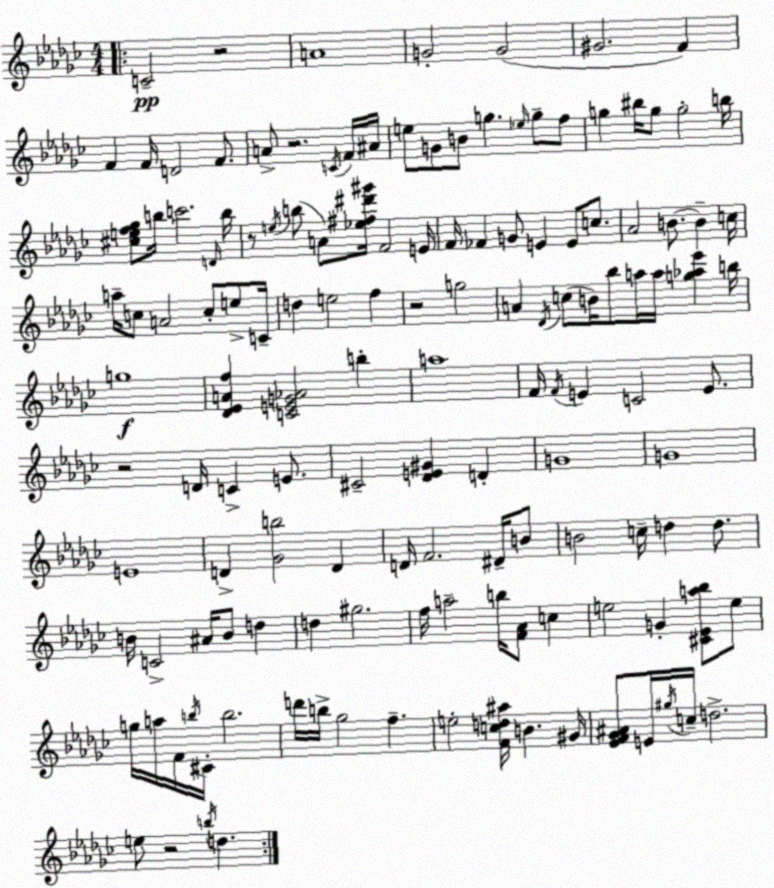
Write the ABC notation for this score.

X:1
T:
M:4/4
L:1/8
K:Ebm
|: !pp!!tenuto!=C4 z4 | =A8 | .=G4 (=G4 | ^G6 F2) |
F2 F/2 =D4 F3/2 | !accent!=A z6 {/=C/2} F/2 ^A/2 | =e =G =B =g3 {_e/2} !tenuto!=g f | =g2 ^b/2 =g .=g4 =b/2 |
[^c=efg] =b/2 =c'6 {=D/2} =b/2 | z {/=e/2} (=b =A) [_e^f^d'^g']/2 =F4 =E/2 | F/2 _F2 =G =E2 =E =c3/2 | A4 =B3/2- !tenuto!=B2 =c/2 |
!tenuto!=a/2 =c =A4 .=c !accent!=e !tenuto!=C/2 | =d2 =e4 f2 | z4 =g4 | =A2 {/D/2} (=c =B/2) _b =a/2 =a/2 [=g_ae']2 =b/2 |
!f!=g8 | [DE=Af]2 [=C=E=G_A]4 .=b2 | =a8 | F/2 {/F/2} =E2 =C4 =E3/2 |
z4 =D/2 !accent!=C2 =E3/2 | !tenuto!^C4 [D=E^G]2 .=D2 | =G8 | =G8 |
=E8 | !accent!=D2 [G=b]4 =D2 | =D/2 F6 !tenuto!^D/2 =B | =B4 !tenuto!=c/2 =d2 =d3/2 |
=B/2 !accent!=C4 ^A/2 =B =d2 | =d2 ^g6 | f/2 !tenuto!=a4 =b/2 [F_A] =c2 | =e4 .=G2 [^C_E=ab] =e |
=g/2 =a/2 F/2 {/=b/2} .^C/2 =b6 | =d'/2 !accent!=b/2 g4 !tenuto!f3 | .=e4 [F=c=d^a]/2 =B3 ^G/2 | [EFG^A] =E/2 {/^g/2} !tenuto!=c/2 !accent!=d6 |
=e z4 {/=b/2} =d3 :|